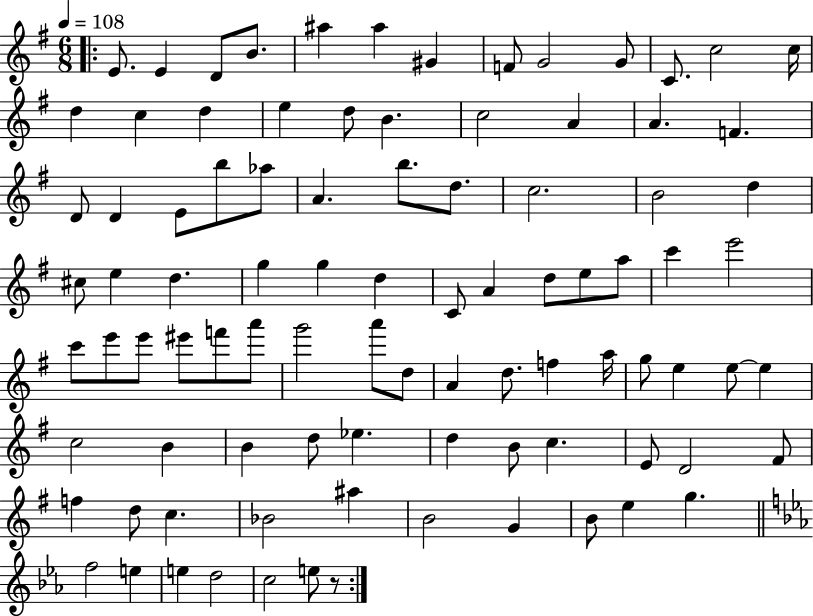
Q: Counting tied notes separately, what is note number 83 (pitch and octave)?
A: B4